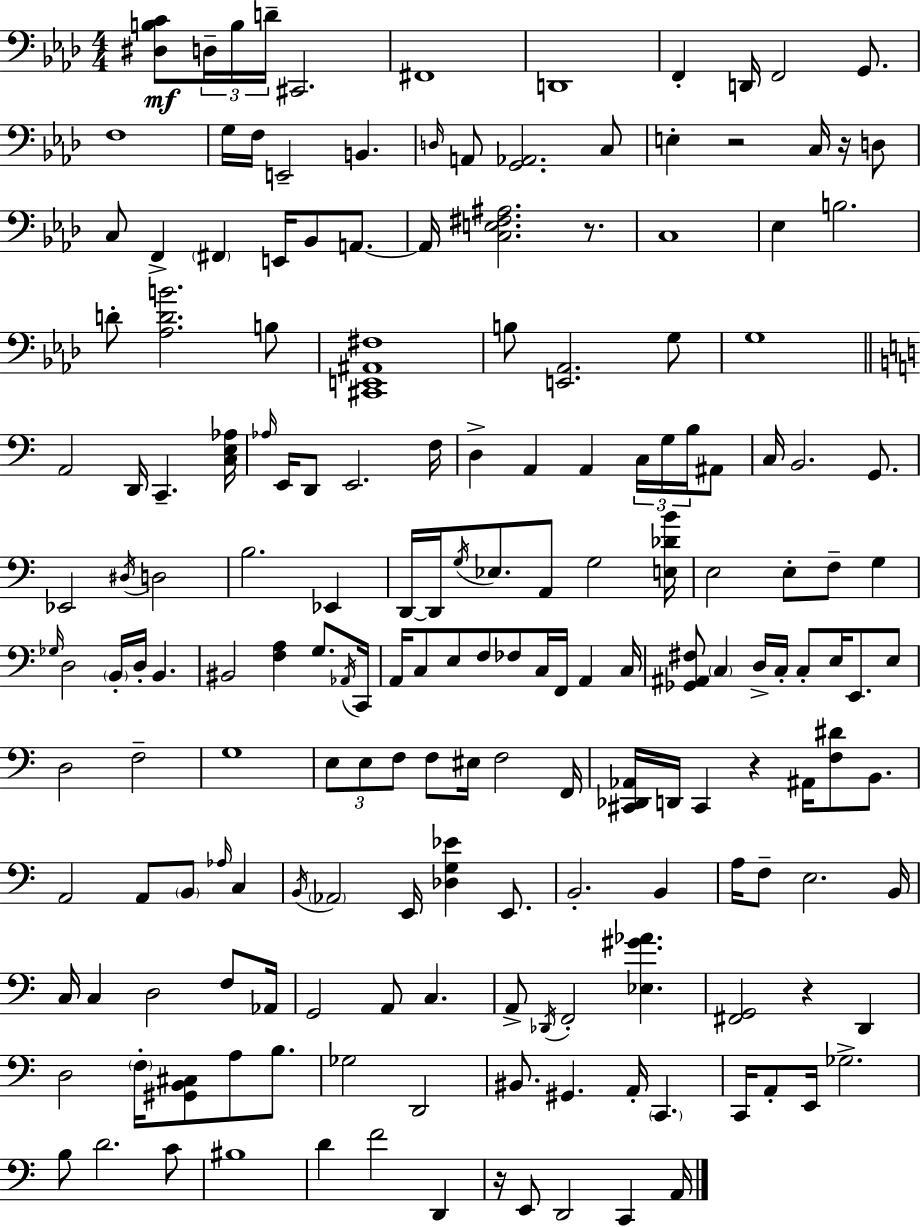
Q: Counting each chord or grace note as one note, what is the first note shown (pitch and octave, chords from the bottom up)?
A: [D#3,B3,C4]